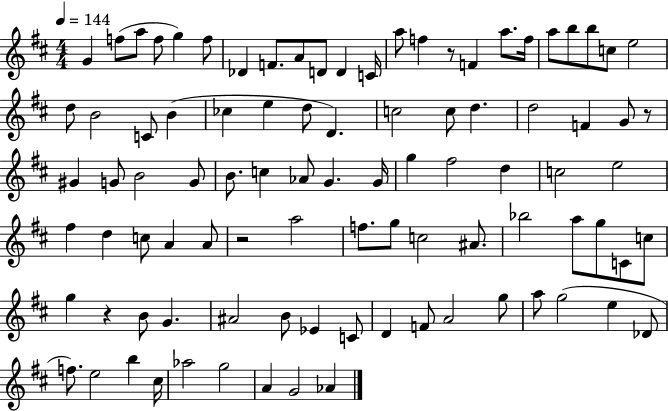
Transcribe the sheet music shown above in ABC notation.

X:1
T:
M:4/4
L:1/8
Q:1/4=144
K:D
G2 (=f a =f g2) =f | _D2 =F3/2 A =D =D2 =C/2 | a =f2 z =F2 a3/2 =f/2 | a b b =c e4 |
d B4 =C (B2 | _c2 e2 d D3) | =c4 =c d3 | d4 =F2 G z |
^G2 =G B4 =G | B3/2 =c2 _A G3 G/2 | g2 f4 d2 | =c4 e4 |
f2 d2 =c A2 A | z4 a4 | =f3/2 g =c4 ^A3/2 | _b4 a g =C =c |
g2 z2 B G3 | ^A4 B _E2 =C | D2 =F A4 g | a (g4 e2 _D |
=f3/2) e4 b2 c/2 | _a4 g4 | A2 G4 _A2 |]